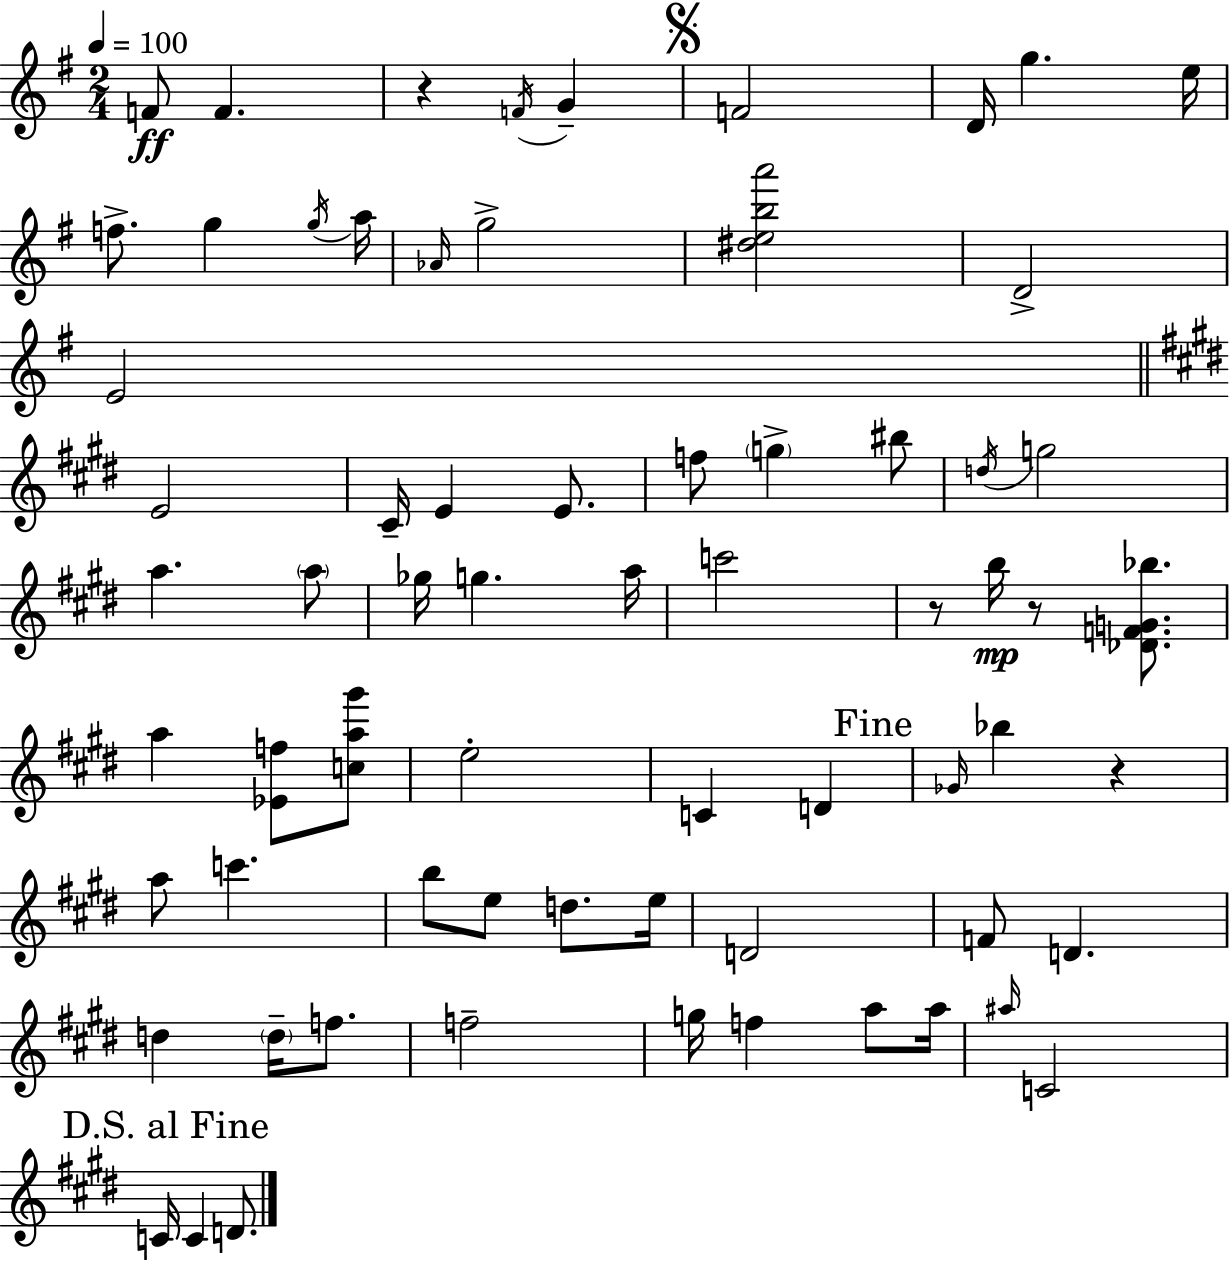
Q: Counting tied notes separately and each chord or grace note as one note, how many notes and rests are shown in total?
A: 68